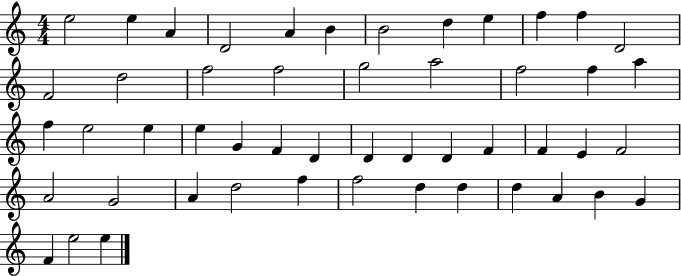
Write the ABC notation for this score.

X:1
T:
M:4/4
L:1/8
K:C
e4 e2 A2 | D4 A2 B2 | B4 d2 e2 | f2 f2 D4 |
F4 d4 | f4 f4 | g4 a4 | f4 f2 a2 |
f2 e4 e2 | e2 G2 F2 D2 | D2 D2 D2 F2 | F2 E2 F4 |
A4 G4 | A2 d4 f2 | f4 d2 d2 | d2 A2 B2 G2 |
F2 e4 e2 |]